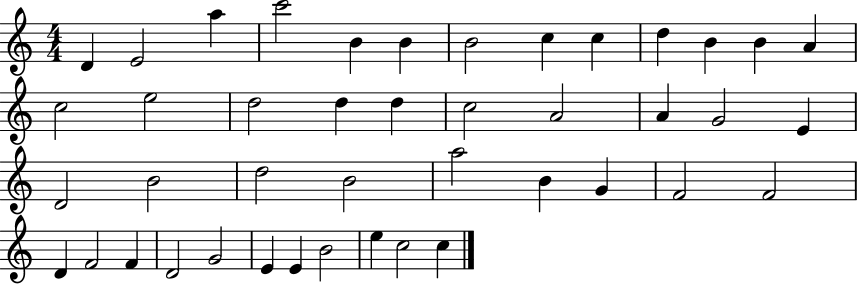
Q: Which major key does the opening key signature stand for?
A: C major